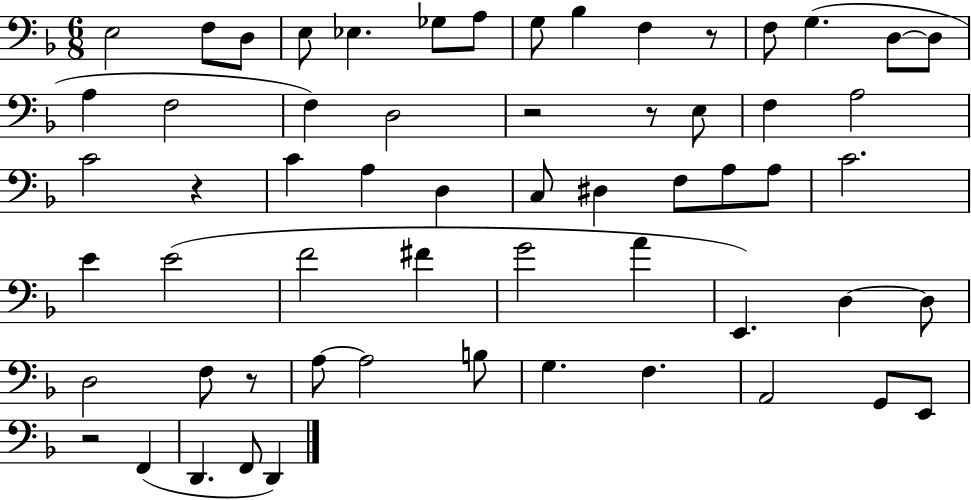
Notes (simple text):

E3/h F3/e D3/e E3/e Eb3/q. Gb3/e A3/e G3/e Bb3/q F3/q R/e F3/e G3/q. D3/e D3/e A3/q F3/h F3/q D3/h R/h R/e E3/e F3/q A3/h C4/h R/q C4/q A3/q D3/q C3/e D#3/q F3/e A3/e A3/e C4/h. E4/q E4/h F4/h F#4/q G4/h A4/q E2/q. D3/q D3/e D3/h F3/e R/e A3/e A3/h B3/e G3/q. F3/q. A2/h G2/e E2/e R/h F2/q D2/q. F2/e D2/q